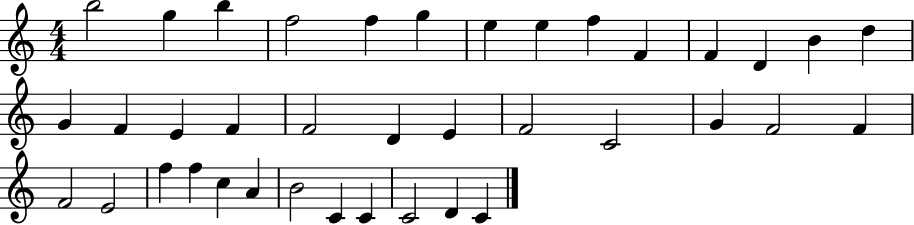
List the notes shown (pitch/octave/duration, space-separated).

B5/h G5/q B5/q F5/h F5/q G5/q E5/q E5/q F5/q F4/q F4/q D4/q B4/q D5/q G4/q F4/q E4/q F4/q F4/h D4/q E4/q F4/h C4/h G4/q F4/h F4/q F4/h E4/h F5/q F5/q C5/q A4/q B4/h C4/q C4/q C4/h D4/q C4/q